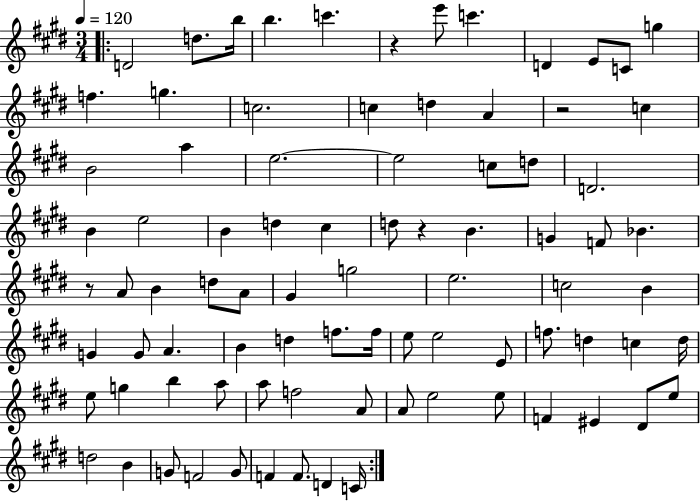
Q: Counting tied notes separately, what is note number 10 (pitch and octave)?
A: C4